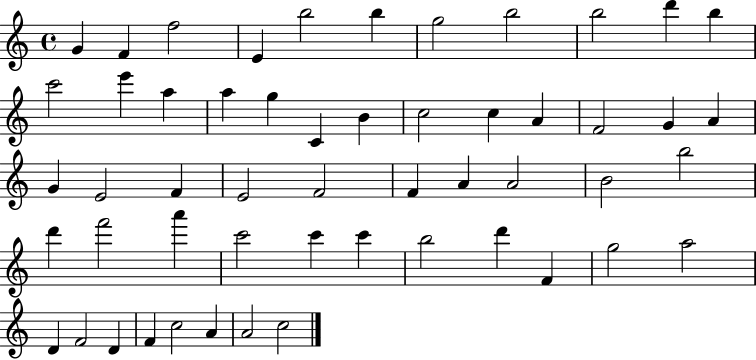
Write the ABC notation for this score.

X:1
T:
M:C
L:1/8
K:C
G2 F2 f4 | E2 b4 b2 | g4 b4 | b4 d'2 b2 |
c'4 e'2 a2 | a2 g2 C2 B2 | c4 c2 A2 | F4 G2 A2 |
G2 E4 F2 | E4 F4 | F2 A2 A4 | B4 b4 |
d'2 f'4 a'2 | c'4 c'2 c'2 | b4 d'2 F2 | g4 a4 |
D2 F4 D2 | F2 c4 A2 | A4 c4 |]